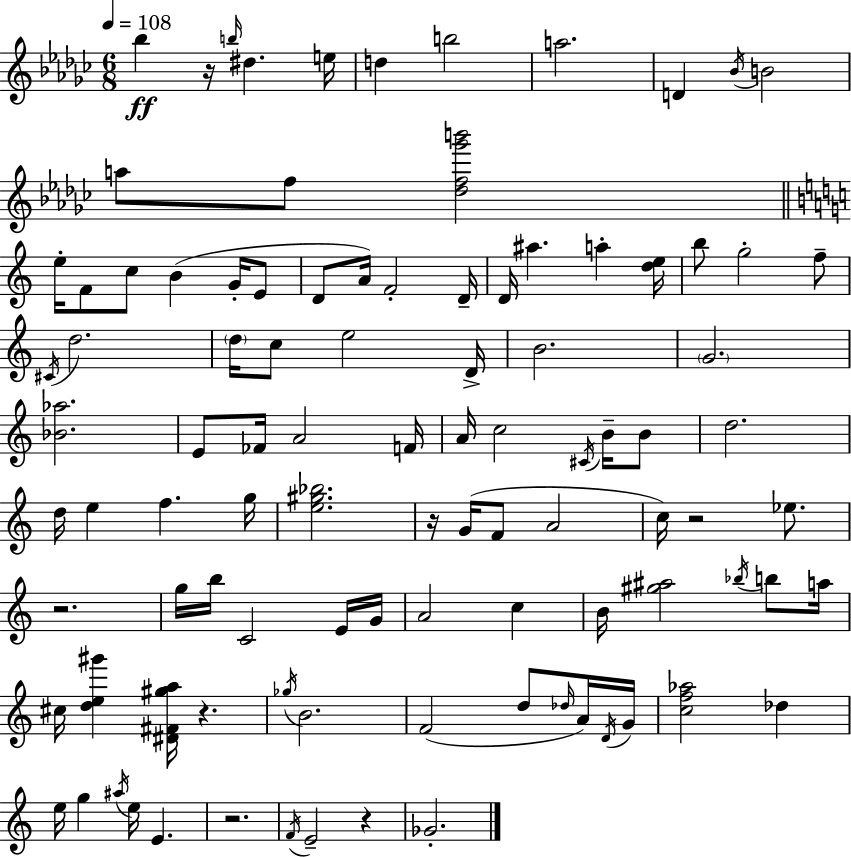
{
  \clef treble
  \numericTimeSignature
  \time 6/8
  \key ees \minor
  \tempo 4 = 108
  bes''4\ff r16 \grace { b''16 } dis''4. e''16 | d''4 b''2 | a''2. | d'4 \acciaccatura { bes'16 } b'2 | \break a''8 f''8 <des'' f'' ges''' b'''>2 | \bar "||" \break \key c \major e''16-. f'8 c''8 b'4( g'16-. e'8 | d'8 a'16) f'2-. d'16-- | d'16 ais''4. a''4-. <d'' e''>16 | b''8 g''2-. f''8-- | \break \acciaccatura { cis'16 } d''2. | \parenthesize d''16 c''8 e''2 d'16-> | b'2. | \parenthesize g'2. | \break <bes' aes''>2. | e'8 fes'16 a'2 f'16 | a'16 c''2 \acciaccatura { cis'16 } b'16-- b'8 | d''2. | \break d''16 e''4 f''4. g''16 | <e'' gis'' bes''>2. | r16 g'16( f'8 a'2 | c''16) r2 ees''8. | \break r2. | g''16 b''16 c'2 e'16 g'16 | a'2 c''4 | b'16 <gis'' ais''>2 \acciaccatura { bes''16 } b''8 a''16 | \break cis''16 <d'' e'' gis'''>4 <dis' fis' gis'' a''>16 r4. | \acciaccatura { ges''16 } b'2. | f'2( d''8 \grace { des''16 }) a'16 \acciaccatura { d'16 } g'16 | <c'' f'' aes''>2 des''4 | \break e''16 g''4 \acciaccatura { ais''16 } e''16 e'4. | r2. | \acciaccatura { f'16 } e'2-- r4 | ges'2.-. | \break \bar "|."
}